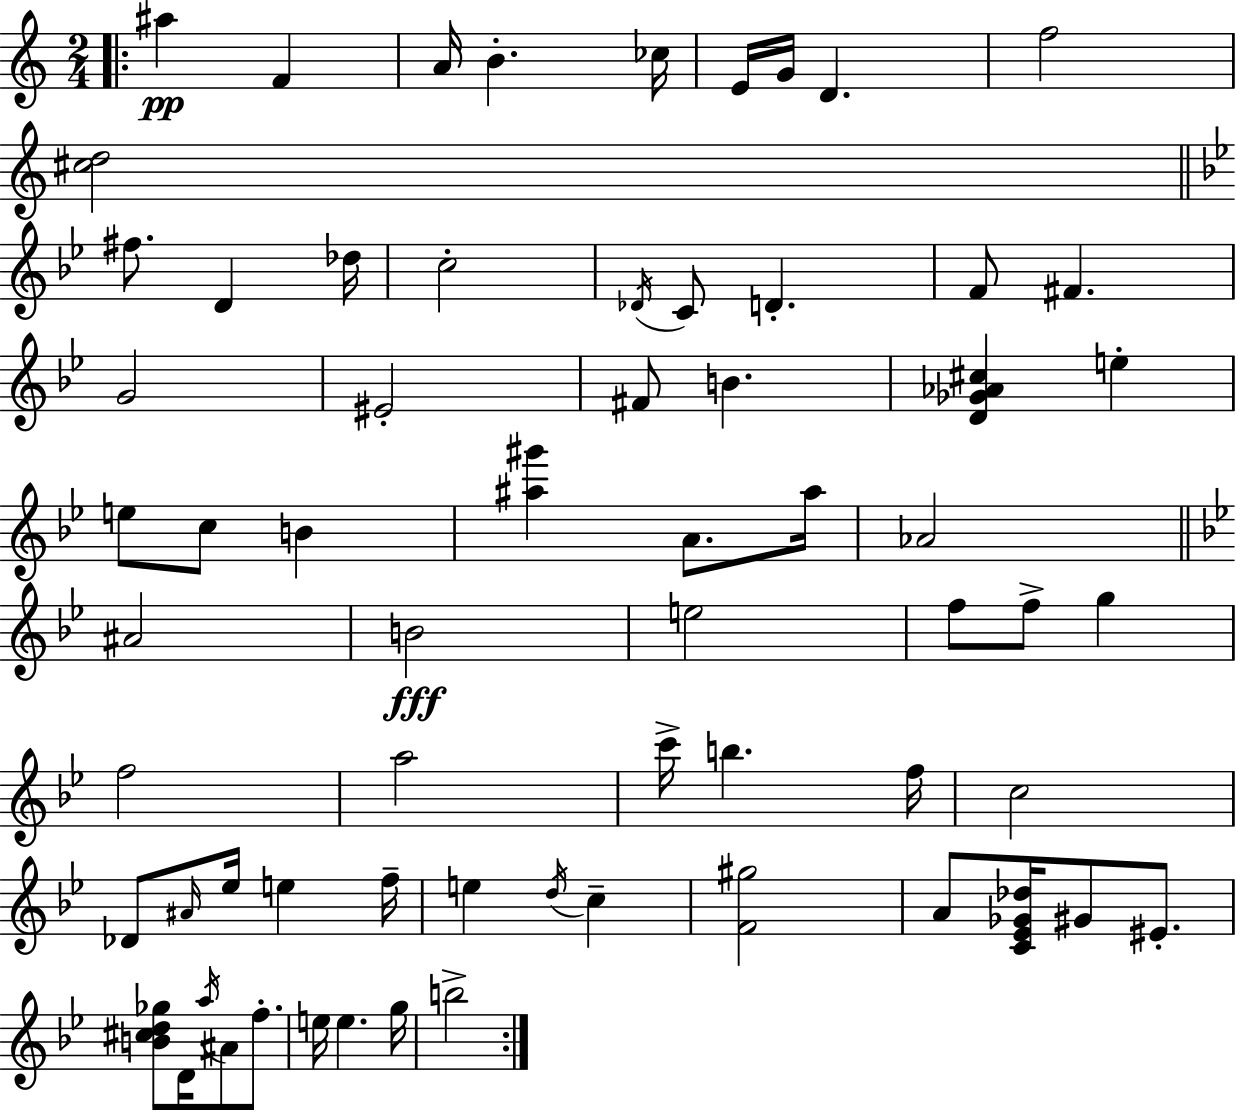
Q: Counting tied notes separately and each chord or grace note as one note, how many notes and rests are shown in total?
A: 66